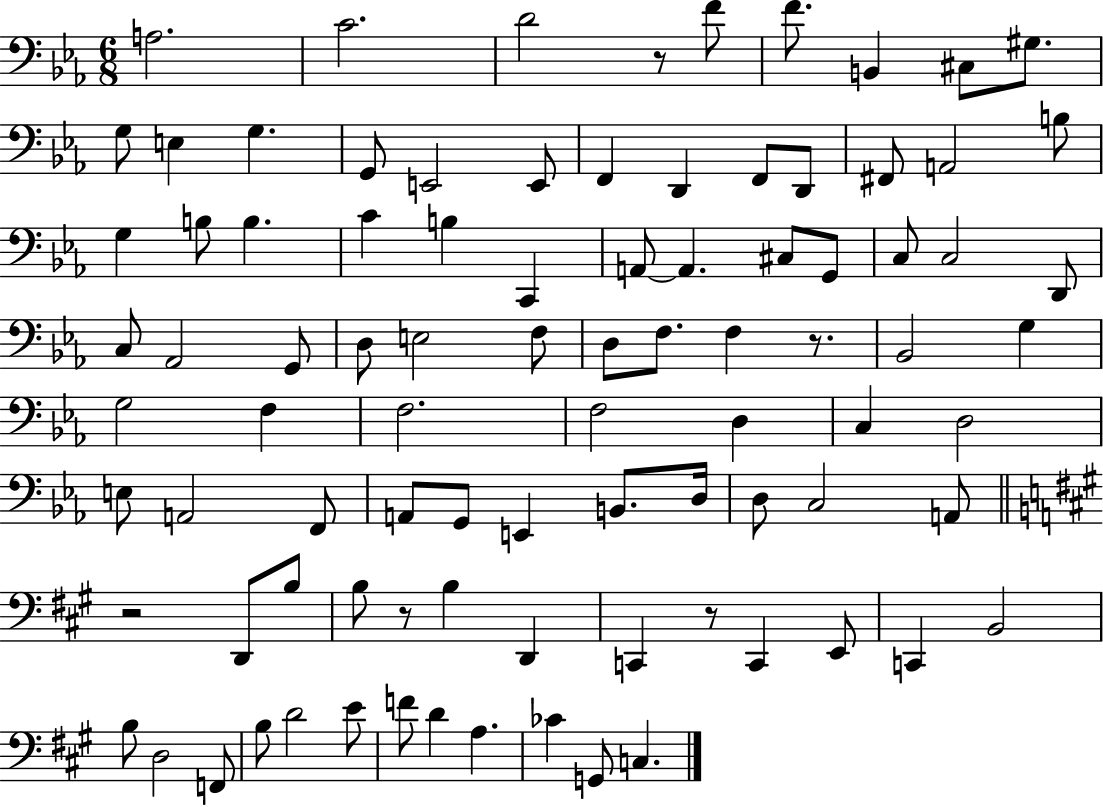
A3/h. C4/h. D4/h R/e F4/e F4/e. B2/q C#3/e G#3/e. G3/e E3/q G3/q. G2/e E2/h E2/e F2/q D2/q F2/e D2/e F#2/e A2/h B3/e G3/q B3/e B3/q. C4/q B3/q C2/q A2/e A2/q. C#3/e G2/e C3/e C3/h D2/e C3/e Ab2/h G2/e D3/e E3/h F3/e D3/e F3/e. F3/q R/e. Bb2/h G3/q G3/h F3/q F3/h. F3/h D3/q C3/q D3/h E3/e A2/h F2/e A2/e G2/e E2/q B2/e. D3/s D3/e C3/h A2/e R/h D2/e B3/e B3/e R/e B3/q D2/q C2/q R/e C2/q E2/e C2/q B2/h B3/e D3/h F2/e B3/e D4/h E4/e F4/e D4/q A3/q. Cb4/q G2/e C3/q.